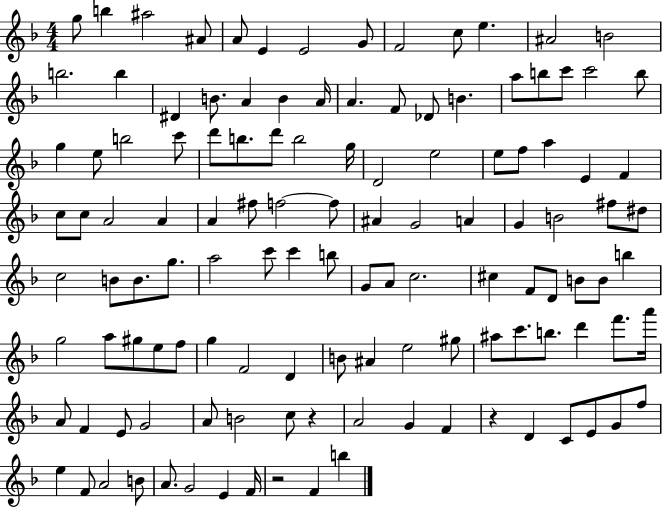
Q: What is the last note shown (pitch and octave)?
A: B5